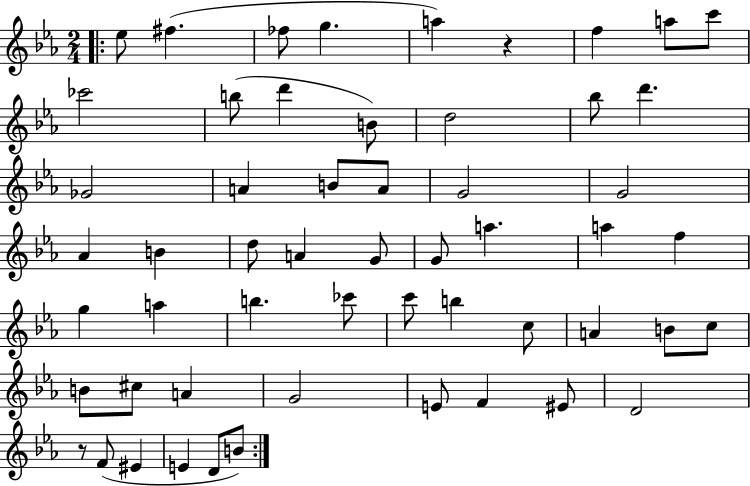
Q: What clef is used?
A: treble